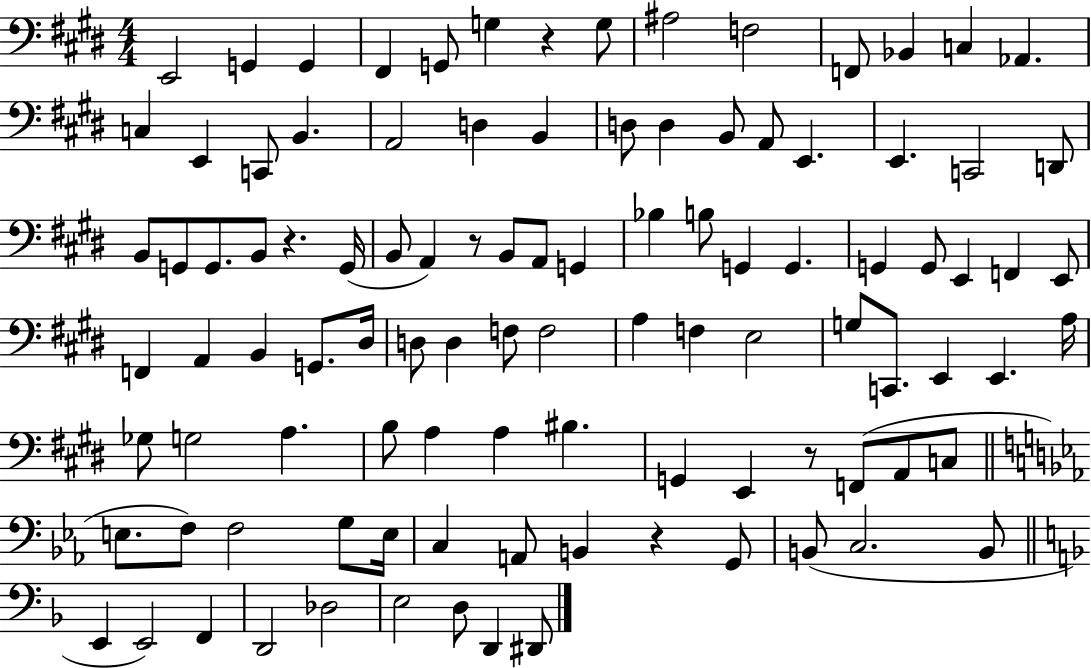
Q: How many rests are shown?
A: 5